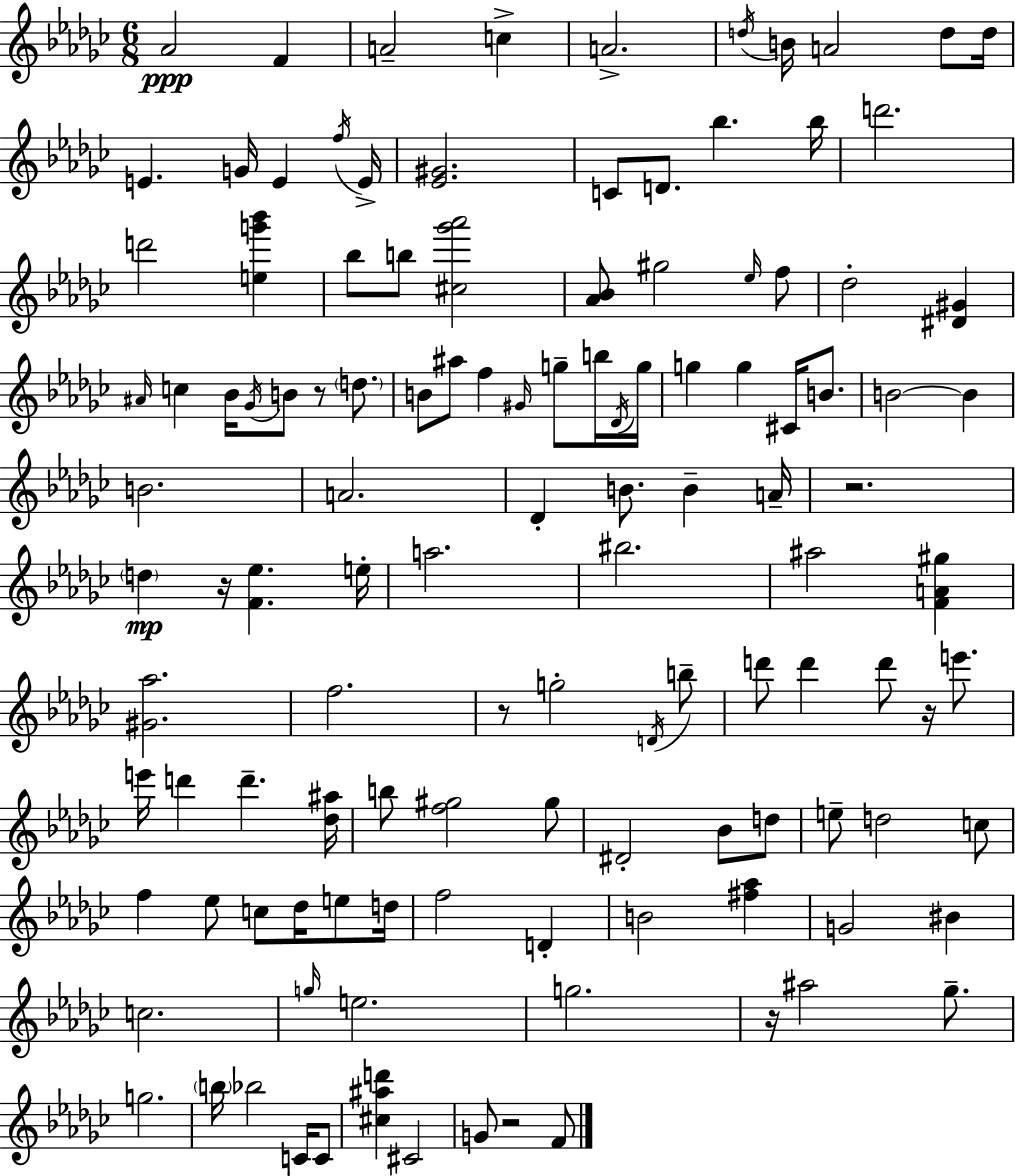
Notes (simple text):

Ab4/h F4/q A4/h C5/q A4/h. {D5/s} B4/s A4/h D5/e D5/s E4/q. G4/s E4/q {F5/s} E4/s [Eb4,G#4]/h. C4/e D4/e. Bb5/q. Bb5/s D6/h. D6/h [E5,G6,Bb6]/q Bb5/e B5/e [C#5,Gb6,Ab6]/h [Ab4,Bb4]/e G#5/h {Eb5/s} F5/e Db5/h [D#4,G#4]/q {A#4/s} C5/q Bb4/s {Gb4/s} B4/e R/e D5/e. B4/e A#5/e F5/q {G#4/s} G5/e B5/s {Db4/s} G5/s G5/q G5/q C#4/s B4/e. B4/h B4/q B4/h. A4/h. Db4/q B4/e. B4/q A4/s R/h. D5/q R/s [F4,Eb5]/q. E5/s A5/h. B#5/h. A#5/h [F4,A4,G#5]/q [G#4,Ab5]/h. F5/h. R/e G5/h {D4/s} B5/e D6/e D6/q D6/e R/s E6/e. E6/s D6/q D6/q. [Db5,A#5]/s B5/e [F5,G#5]/h G#5/e D#4/h Bb4/e D5/e E5/e D5/h C5/e F5/q Eb5/e C5/e Db5/s E5/e D5/s F5/h D4/q B4/h [F#5,Ab5]/q G4/h B#4/q C5/h. {G5/s} E5/h. G5/h. R/s A#5/h Gb5/e. G5/h. B5/s Bb5/h C4/s C4/e [C#5,A#5,D6]/q C#4/h G4/e R/h F4/e